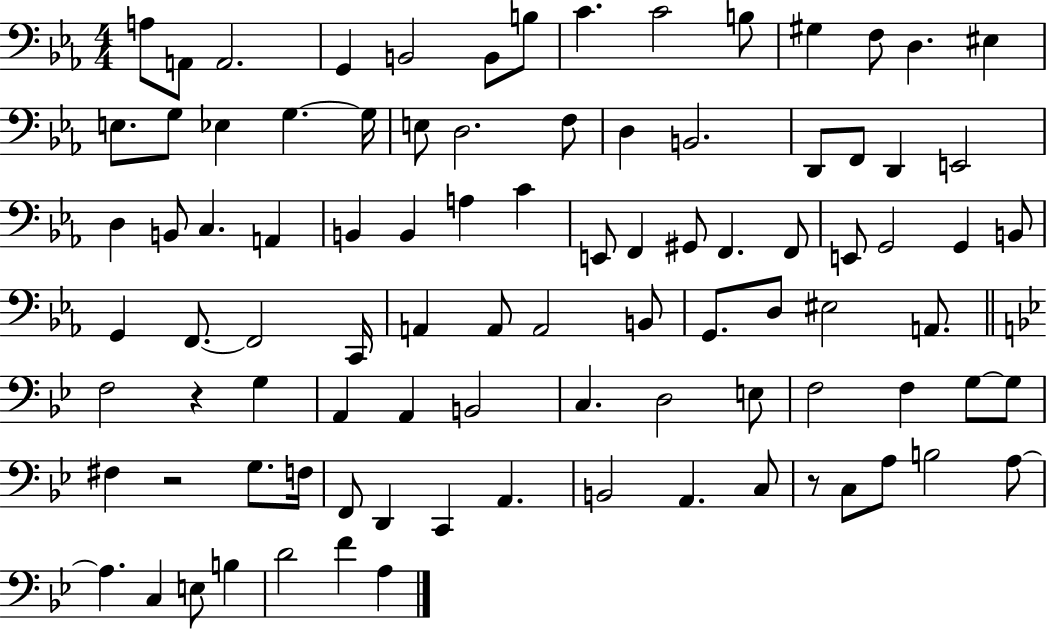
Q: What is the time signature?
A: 4/4